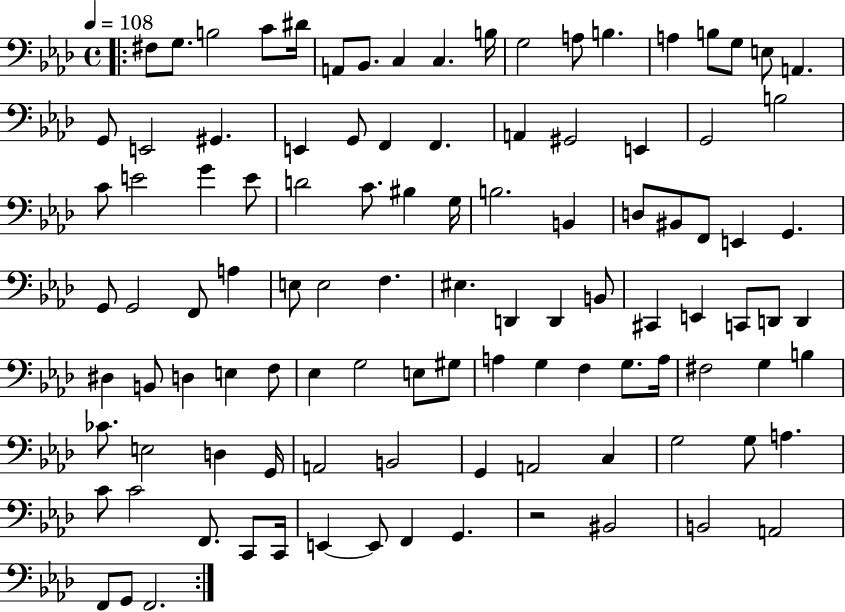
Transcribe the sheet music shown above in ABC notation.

X:1
T:
M:C
L:1/8
Q:1/4=108
K:Ab clef=bass
|: ^F, G,3/2 =B,4 C ^D/2 | =A,, B,,3/2 C,2 C,3 =B,/2 | G,4 =A, =B,3 | =A,2 =B, G, =E, =A,,3 |
G,, =E,,4 ^G,,3 | =E,,2 G,, F,,2 F,,3 | =A,,2 ^G,,4 =E,,2 | G,,4 =B,4 |
C =E4 G2 =E | =D4 C3/2 ^B,2 G,/2 | =B,6 =B,,2 | =D, ^B,, F,, =E,,2 G,,3 |
G,, G,,4 F,, =A,2 | =E, =E,4 F,3 | ^E,3 =D,,2 =D,,2 =B,, | ^C,,2 =E,,2 =C,, =D,, =D,,2 |
^D,2 =B,, =D,2 =E,2 F, | E,2 G,4 =E, ^G, | =A,2 G,2 F,2 G,3/2 =A,/2 | ^F,4 G,2 =B,2 |
_C3/2 =E,4 =D,2 G,,/2 | =A,,4 =B,,4 | G,,2 =A,,4 C,2 | G,4 G, =A,3 |
C C4 F,,3/2 C,, C,,/2 | =E,,2- =E,, F,,2 G,,3 | z4 ^B,,4 | =B,,4 =A,,4 |
F,, G,, F,,6 :|